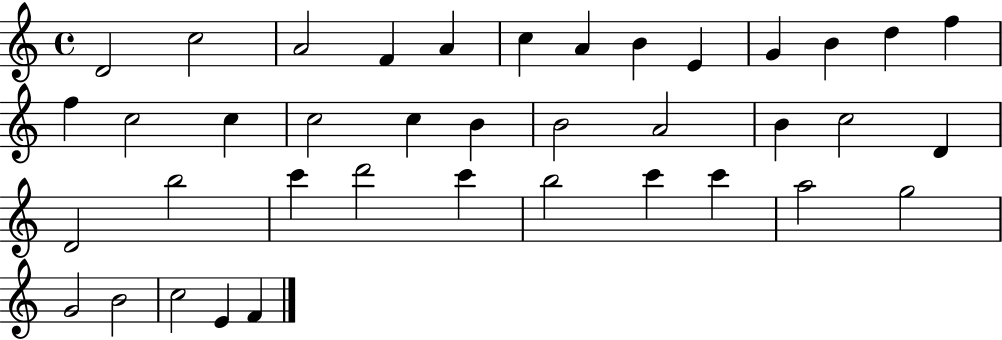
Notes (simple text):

D4/h C5/h A4/h F4/q A4/q C5/q A4/q B4/q E4/q G4/q B4/q D5/q F5/q F5/q C5/h C5/q C5/h C5/q B4/q B4/h A4/h B4/q C5/h D4/q D4/h B5/h C6/q D6/h C6/q B5/h C6/q C6/q A5/h G5/h G4/h B4/h C5/h E4/q F4/q